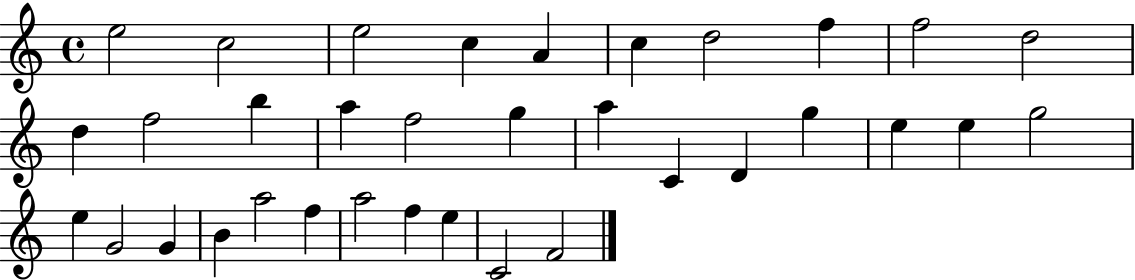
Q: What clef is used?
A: treble